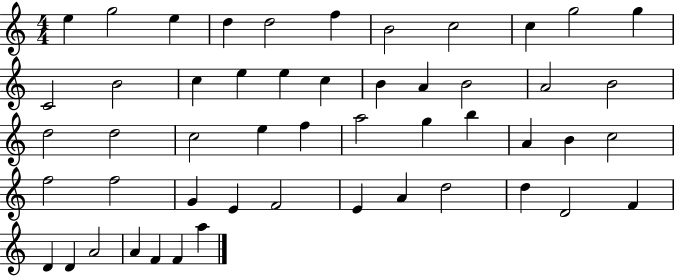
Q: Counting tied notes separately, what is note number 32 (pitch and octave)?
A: B4